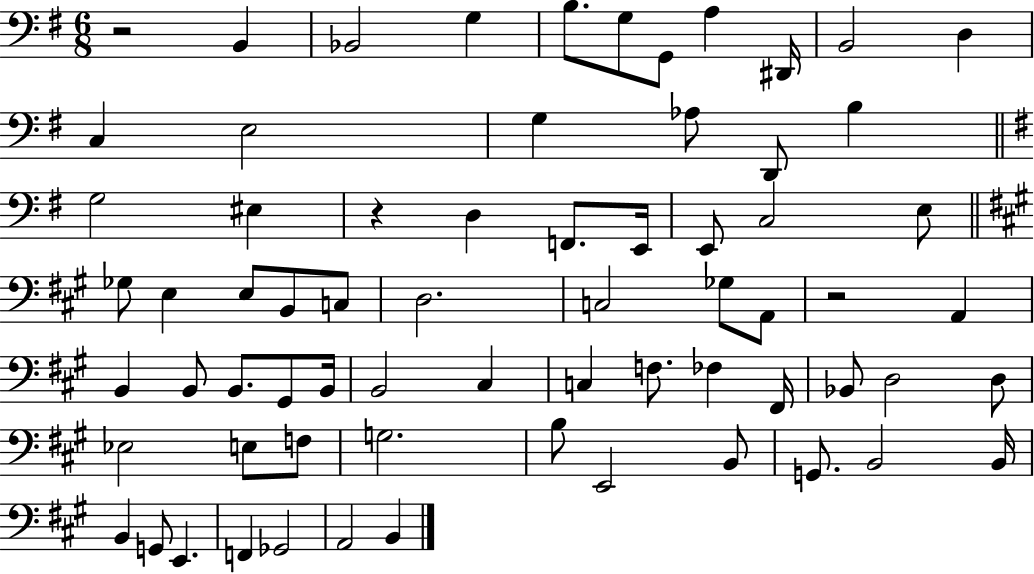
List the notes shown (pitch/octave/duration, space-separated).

R/h B2/q Bb2/h G3/q B3/e. G3/e G2/e A3/q D#2/s B2/h D3/q C3/q E3/h G3/q Ab3/e D2/e B3/q G3/h E#3/q R/q D3/q F2/e. E2/s E2/e C3/h E3/e Gb3/e E3/q E3/e B2/e C3/e D3/h. C3/h Gb3/e A2/e R/h A2/q B2/q B2/e B2/e. G#2/e B2/s B2/h C#3/q C3/q F3/e. Fb3/q F#2/s Bb2/e D3/h D3/e Eb3/h E3/e F3/e G3/h. B3/e E2/h B2/e G2/e. B2/h B2/s B2/q G2/e E2/q. F2/q Gb2/h A2/h B2/q